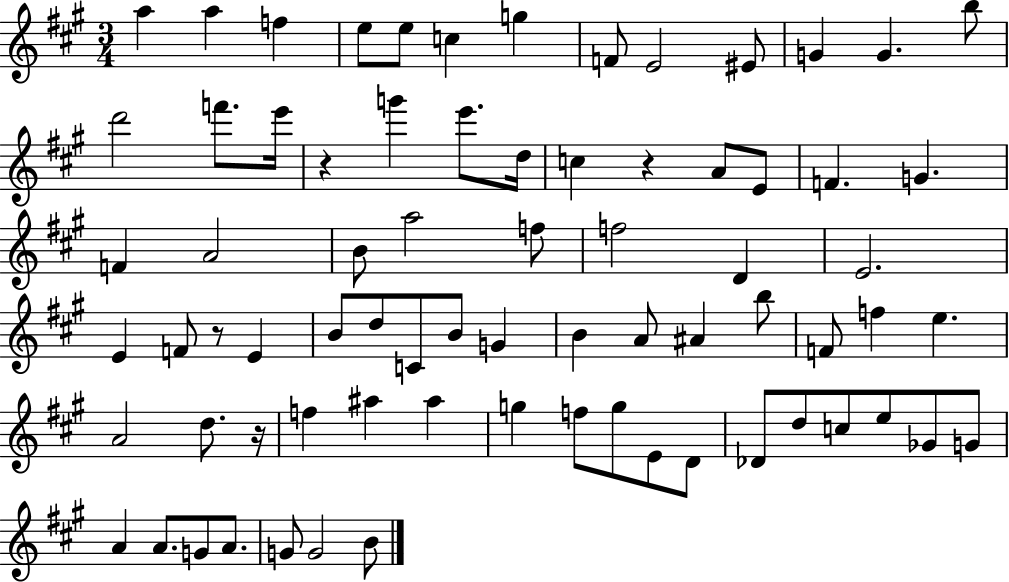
X:1
T:
M:3/4
L:1/8
K:A
a2 a2 =f2 | e e =c2 =g2 | =F E4 ^E | =G2 =G3 b |
d'4 =f'3/2 e'/2 | z2 =g'2 e'3/2 d/2 | =c2 z2 A E | =F3 =G3 |
=F2 A4 | B a4 =f | =f4 D2 | E6 |
E2 =F z E2 | B d =C B =G2 | B2 A ^A2 b | =F =f2 e3 |
A4 d3/2 z/2 | =f2 ^a2 ^a2 | =g2 =f =g E D | _D =d =c e _G =G |
A2 A3/2 =G A3/2 | =G =G4 B |]